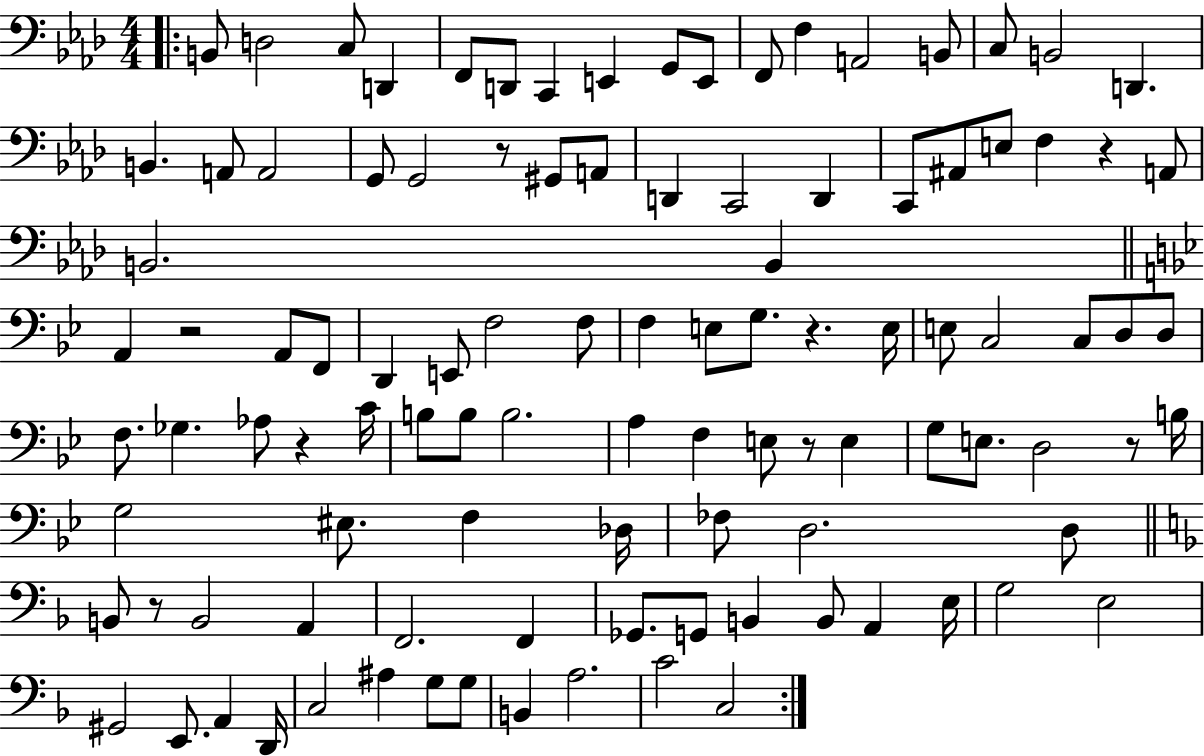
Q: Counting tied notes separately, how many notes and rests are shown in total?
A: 105